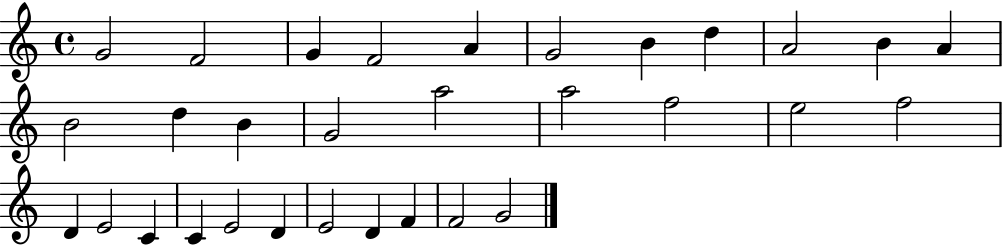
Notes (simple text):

G4/h F4/h G4/q F4/h A4/q G4/h B4/q D5/q A4/h B4/q A4/q B4/h D5/q B4/q G4/h A5/h A5/h F5/h E5/h F5/h D4/q E4/h C4/q C4/q E4/h D4/q E4/h D4/q F4/q F4/h G4/h